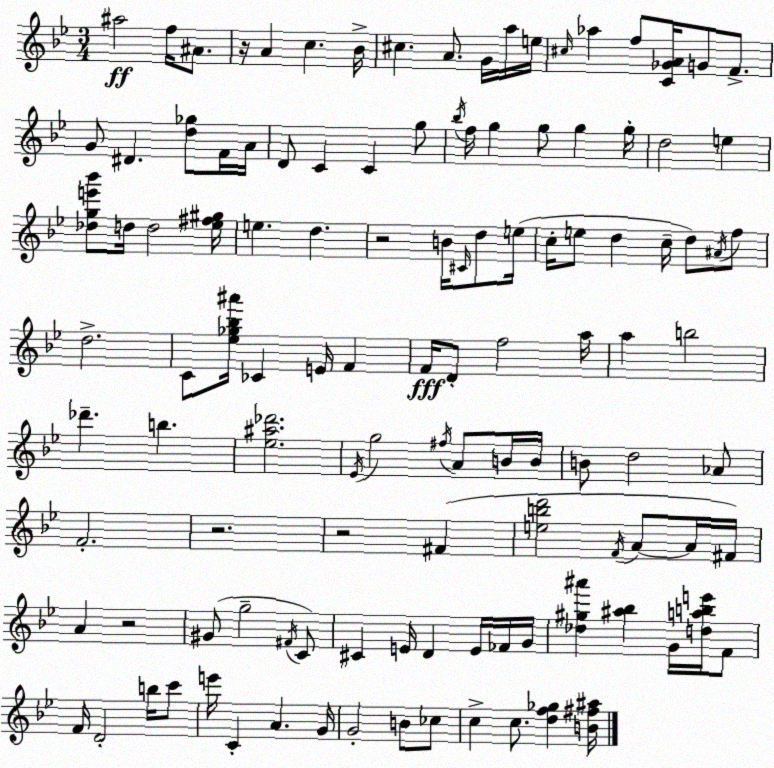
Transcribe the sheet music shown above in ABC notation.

X:1
T:
M:3/4
L:1/8
K:Gm
!ff!^a4 f/2 ^A3/2 | z/2 A2 c3 !accent!B/2 | ^c3 A3/2 G/2 a/2 =e/2 | {^c/2} _a2 f [=C_G=A]/2 =G !accent!F3/2 |
G ^D3 [=d_g] F/2 A/2 | D C2 C2 g | {/b/2} f/2 g2 g g2 .g/2 | d4 =e2 |
[_dg=e'b'] =d/2 =d4 [_e^f^g]/2 | =e3 d3 | z4 =B/2 {^C/2} d (=e/2 | .c/2 =e d2 !tenuto!c/2 d) {/^A/2} f |
!accent!d6 | C [e_gb^a']/2 _C2 =E/2 F2 | !fff!F/2 .D f4 a/2 | a2 =b4 |
!tenuto!_d'3 =b3 | [e^a_d']6 | {/E/2} g4 {/^f/2} A =B/2 =B/2 | =B d4 _A |
.F6 | z6 | z4 (^F2 | [=e=bd']4 {/F/2} A- A/2 ^F/2) |
A2 z4 | (^G !tenuto!=g4 {/^F/2} C) | ^C2 =E/2 D2 =E/2 _F/2 G/2 | [_d^g^a']2 [^ab]2 =G/2 [=d=a=b=e']/2 F |
F/2 .D4 =b/2 c' | =e'/2 .C2 A3 G/2 | .G4 =B _c | !accent!c2 c3/2 [df_g]2 [=B^f^a]/2 |]